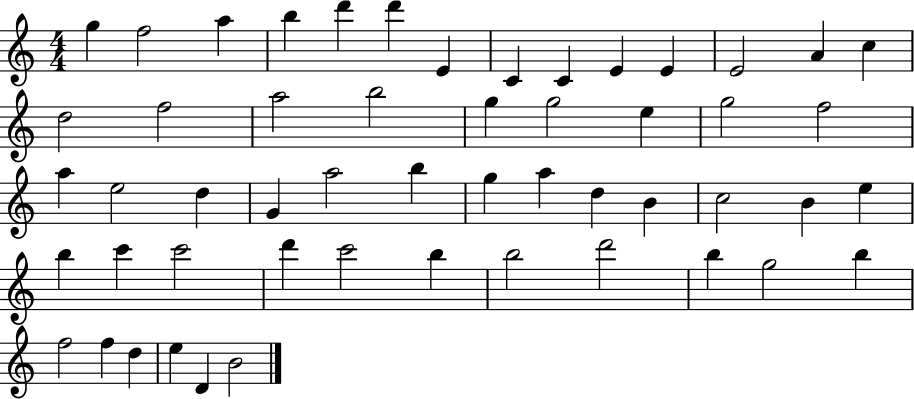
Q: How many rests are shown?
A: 0